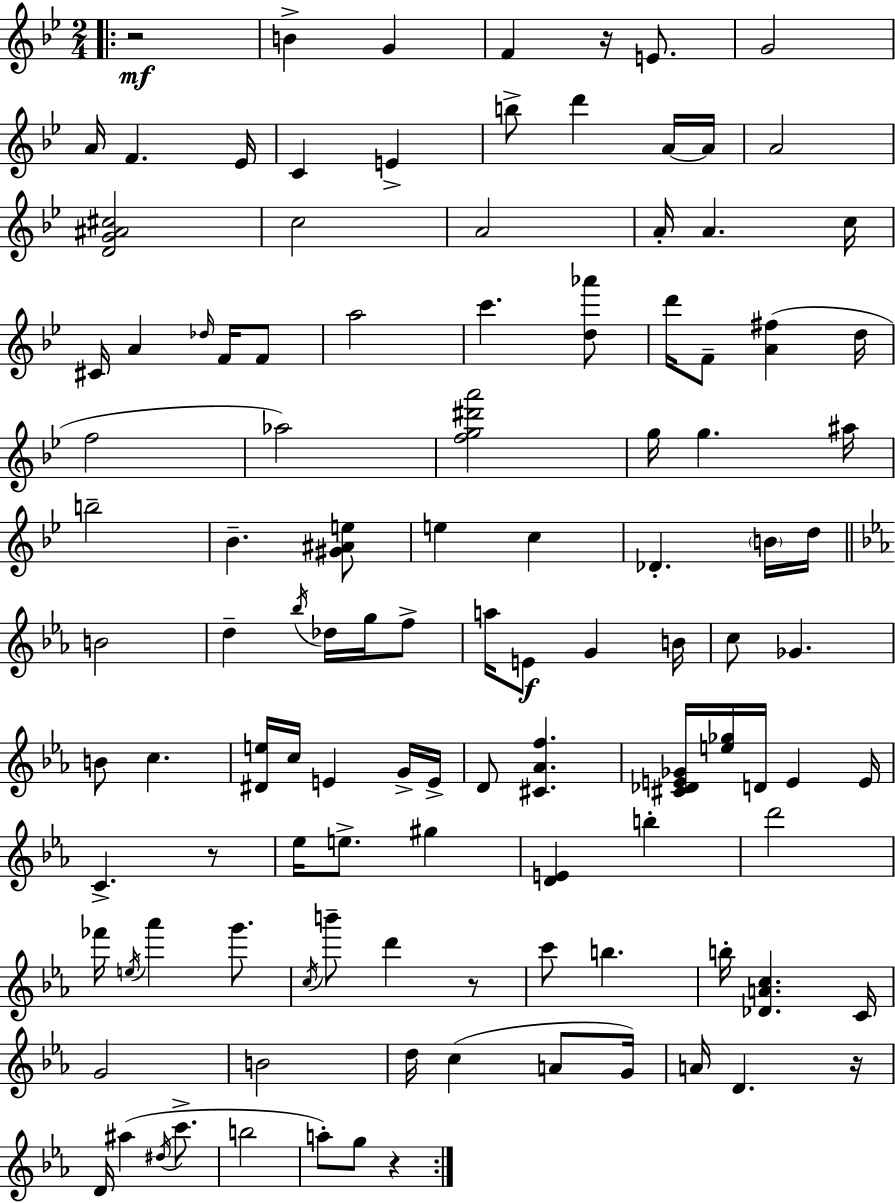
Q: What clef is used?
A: treble